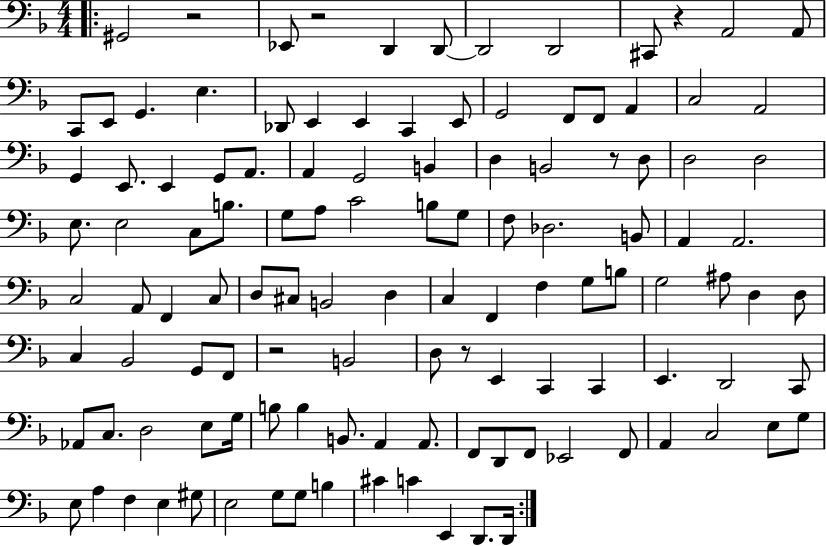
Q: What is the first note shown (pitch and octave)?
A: G#2